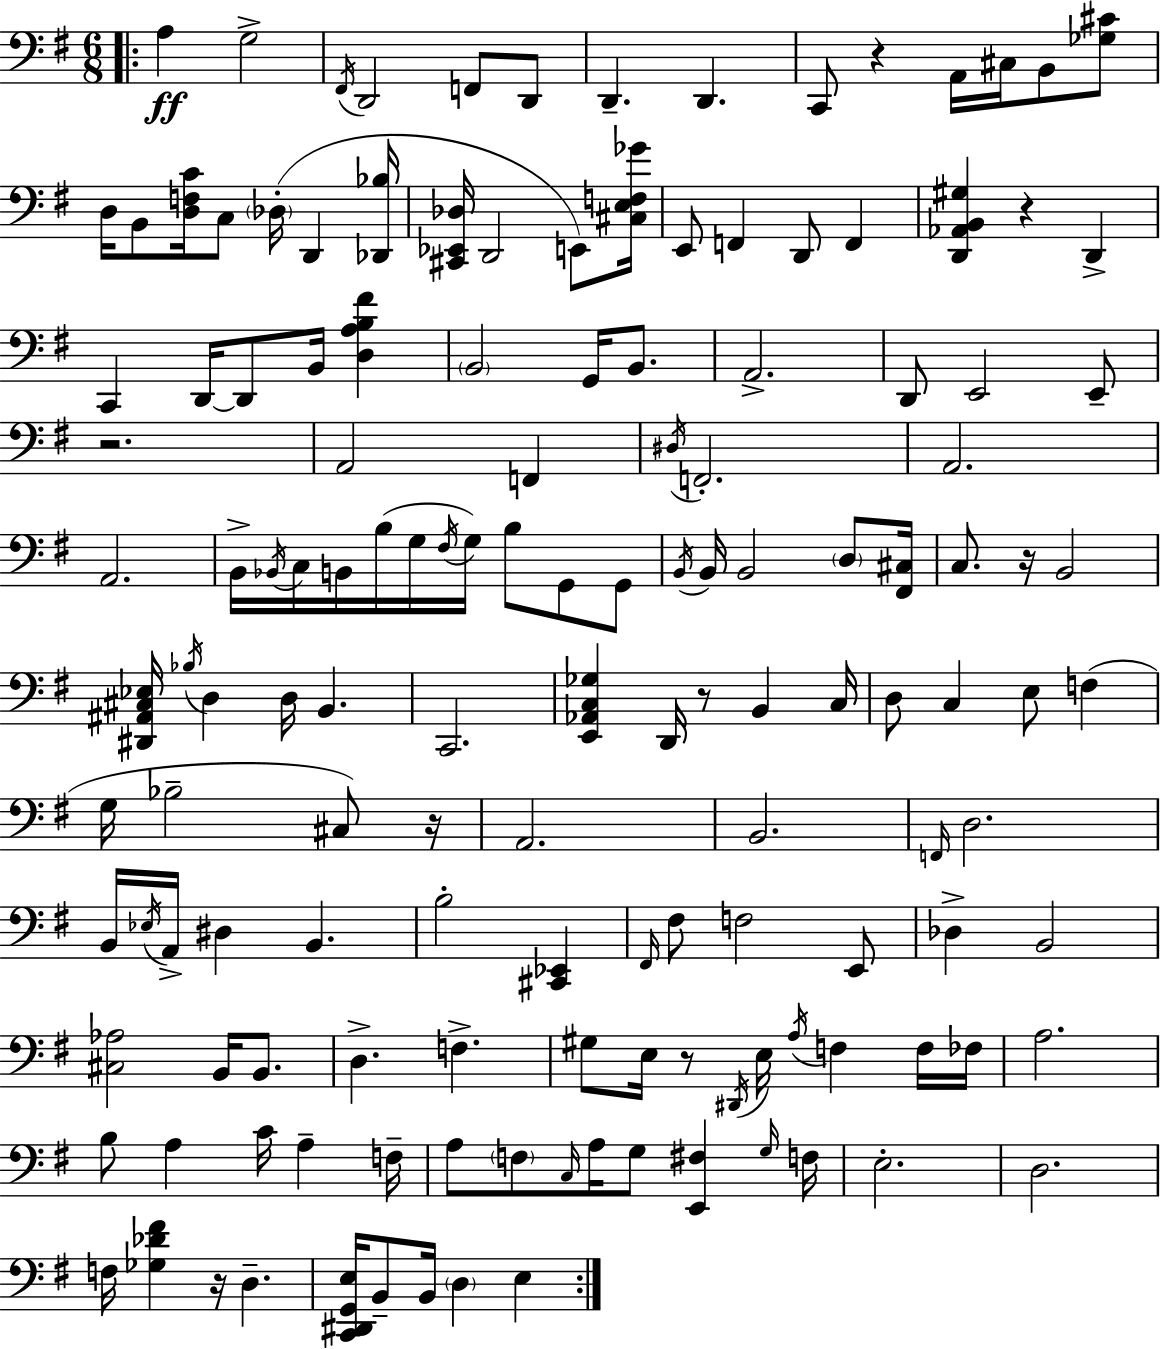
A3/q G3/h {F#2/s} D2/h F2/e D2/e D2/q. D2/q. C2/e R/q A2/s C#3/s B2/e [Gb3,C#4]/e D3/s B2/e [D3,F3,C4]/s C3/e Db3/s D2/q [Db2,Bb3]/s [C#2,Eb2,Db3]/s D2/h E2/e [C#3,E3,F3,Gb4]/s E2/e F2/q D2/e F2/q [D2,Ab2,B2,G#3]/q R/q D2/q C2/q D2/s D2/e B2/s [D3,A3,B3,F#4]/q B2/h G2/s B2/e. A2/h. D2/e E2/h E2/e R/h. A2/h F2/q {D#3/s} F2/h. A2/h. A2/h. B2/s {Bb2/s} C3/s B2/s B3/s G3/s {F#3/s} G3/s B3/e G2/e G2/e {B2/s} B2/s B2/h D3/e [F#2,C#3]/s C3/e. R/s B2/h [D#2,A#2,C#3,Eb3]/s {Bb3/s} D3/q D3/s B2/q. C2/h. [E2,Ab2,C3,Gb3]/q D2/s R/e B2/q C3/s D3/e C3/q E3/e F3/q G3/s Bb3/h C#3/e R/s A2/h. B2/h. {F2/s} D3/h. B2/s {Eb3/s} A2/s D#3/q B2/q. B3/h [C#2,Eb2]/q {F#2/s} F#3/e F3/h E2/e Db3/q B2/h [C#3,Ab3]/h B2/s B2/e. D3/q. F3/q. G#3/e E3/s R/e {D#2/s} E3/s {A3/s} F3/q F3/s Fb3/s A3/h. B3/e A3/q C4/s A3/q F3/s A3/e F3/e {C3/s} A3/s G3/e [E2,F#3]/q {G3/s} F3/s E3/h. D3/h. F3/s [Gb3,Db4,F#4]/q R/s D3/q. [C2,D#2,G2,E3]/s B2/e B2/s D3/q E3/q